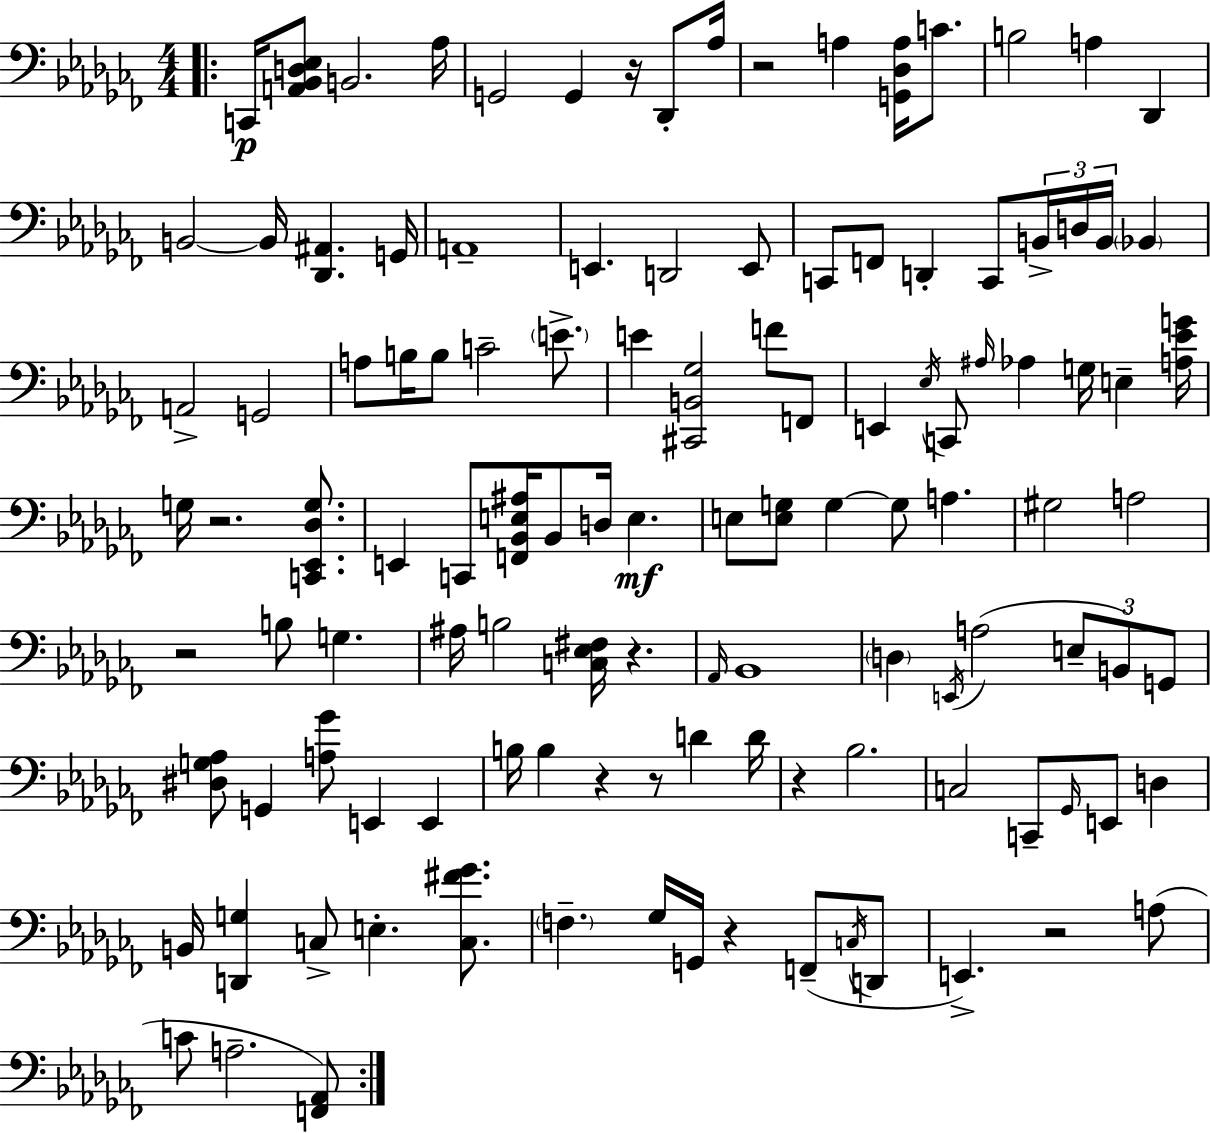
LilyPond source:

{
  \clef bass
  \numericTimeSignature
  \time 4/4
  \key aes \minor
  \repeat volta 2 { \bar ".|:" c,16\p <a, bes, d ees>8 b,2. aes16 | g,2 g,4 r16 des,8-. aes16 | r2 a4 <g, des a>16 c'8. | b2 a4 des,4 | \break b,2~ b,16 <des, ais,>4. g,16 | a,1-- | e,4. d,2 e,8 | c,8 f,8 d,4-. c,8 \tuplet 3/2 { b,16-> d16 b,16 } \parenthesize bes,4 | \break a,2-> g,2 | a8 b16 b8 c'2-- \parenthesize e'8.-> | e'4 <cis, b, ges>2 f'8 f,8 | e,4 \acciaccatura { ees16 } c,8 \grace { ais16 } aes4 g16 e4-- <a ees' g'>16 | \break g16 r2. <c, ees, des g>8. | e,4 c,8 <f, bes, e ais>16 bes,8 d16 e4.\mf | e8 <e g>8 g4~ g8 a4. | gis2 a2 | \break r2 b8 g4. | ais16 b2 <c ees fis>16 r4. | \grace { aes,16 } bes,1 | \parenthesize d4 \acciaccatura { e,16 }( a2 \tuplet 3/2 { e8-- b,8) g,8 } | \break <dis g aes>8 g,4 <a ges'>8 e,4 e,4 | b16 b4 r4 r8 d'4 d'16 | r4 bes2. | c2 c,8-- \grace { ges,16 } e,8 d4 | \break b,16 <d, g>4 c8-> e4.-. <c fis' ges'>8. | \parenthesize f4.-- ges16 g,16 r4 f,8--( \acciaccatura { c16 } d,8 | e,4.->) r2 a8( | c'8 a2.-- <f, aes,>8) | \break }
}